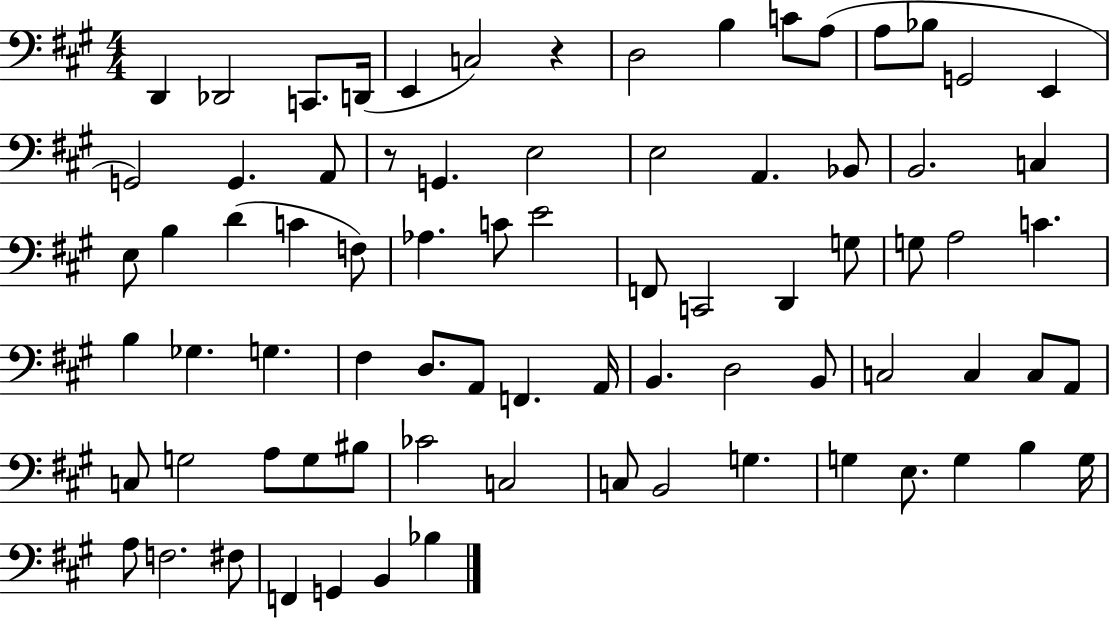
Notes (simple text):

D2/q Db2/h C2/e. D2/s E2/q C3/h R/q D3/h B3/q C4/e A3/e A3/e Bb3/e G2/h E2/q G2/h G2/q. A2/e R/e G2/q. E3/h E3/h A2/q. Bb2/e B2/h. C3/q E3/e B3/q D4/q C4/q F3/e Ab3/q. C4/e E4/h F2/e C2/h D2/q G3/e G3/e A3/h C4/q. B3/q Gb3/q. G3/q. F#3/q D3/e. A2/e F2/q. A2/s B2/q. D3/h B2/e C3/h C3/q C3/e A2/e C3/e G3/h A3/e G3/e B#3/e Cb4/h C3/h C3/e B2/h G3/q. G3/q E3/e. G3/q B3/q G3/s A3/e F3/h. F#3/e F2/q G2/q B2/q Bb3/q